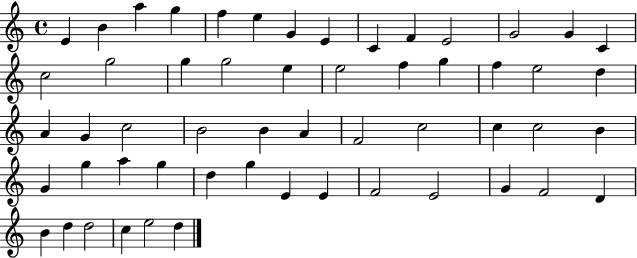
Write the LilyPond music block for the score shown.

{
  \clef treble
  \time 4/4
  \defaultTimeSignature
  \key c \major
  e'4 b'4 a''4 g''4 | f''4 e''4 g'4 e'4 | c'4 f'4 e'2 | g'2 g'4 c'4 | \break c''2 g''2 | g''4 g''2 e''4 | e''2 f''4 g''4 | f''4 e''2 d''4 | \break a'4 g'4 c''2 | b'2 b'4 a'4 | f'2 c''2 | c''4 c''2 b'4 | \break g'4 g''4 a''4 g''4 | d''4 g''4 e'4 e'4 | f'2 e'2 | g'4 f'2 d'4 | \break b'4 d''4 d''2 | c''4 e''2 d''4 | \bar "|."
}